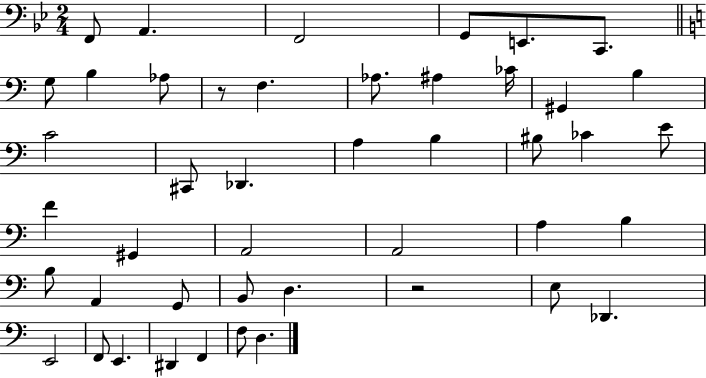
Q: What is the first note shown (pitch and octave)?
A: F2